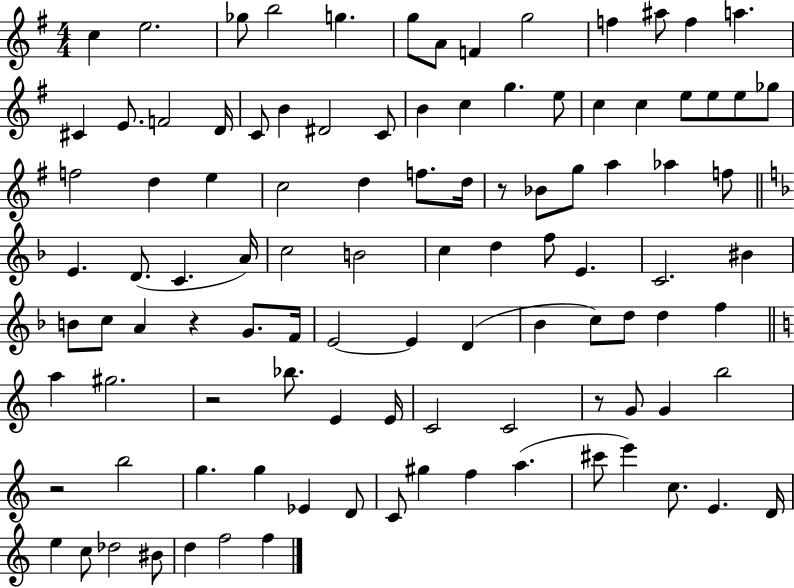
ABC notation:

X:1
T:
M:4/4
L:1/8
K:G
c2 e6 | _g b4 =g3 | g A =F2 g4 | =f2 ^a =f2 =a3 |
^C2 E3/2 =F4 D/2 | C B2 ^D4 C | B2 c2 g3 e | c2 c2 e e e _g |
=f4 d2 e2 | c4 d2 =f3/2 d/2 | z _B g a2 _a2 =f ||
K:Dm
E3 (D3/2 C3 A/2) | c4 =B4 | c2 d2 f E3 | C6 ^B2 |
=B c A2 z2 G3/2 F/2 | E4- E2 (D2 | B2 c) d d2 f2 ||
K:C
a2 ^g6 | z4 _b3/2 E2 E/2 | C4 C4 | z G G2 b4 |
z4 b4 | g3 g2 _E2 D | C ^g2 f2 (a3 | ^c' e'2) =c3/2 E3 D/2 |
e2 c _d4 ^B | d2 f4 f2 |]